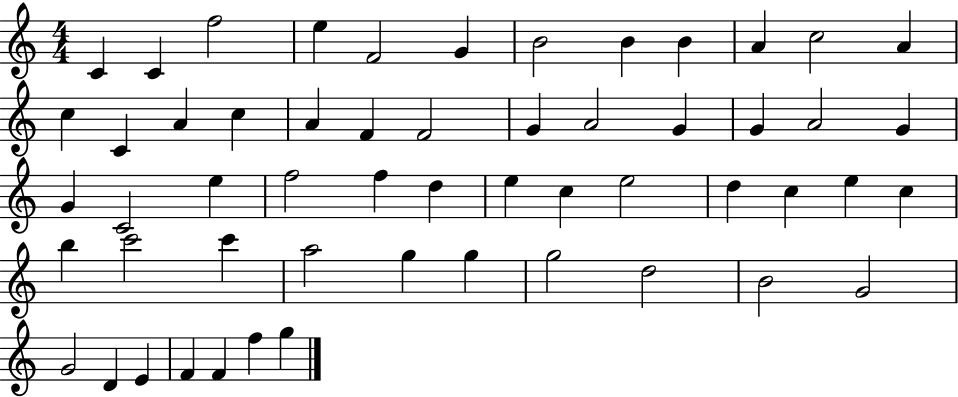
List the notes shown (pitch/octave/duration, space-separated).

C4/q C4/q F5/h E5/q F4/h G4/q B4/h B4/q B4/q A4/q C5/h A4/q C5/q C4/q A4/q C5/q A4/q F4/q F4/h G4/q A4/h G4/q G4/q A4/h G4/q G4/q C4/h E5/q F5/h F5/q D5/q E5/q C5/q E5/h D5/q C5/q E5/q C5/q B5/q C6/h C6/q A5/h G5/q G5/q G5/h D5/h B4/h G4/h G4/h D4/q E4/q F4/q F4/q F5/q G5/q